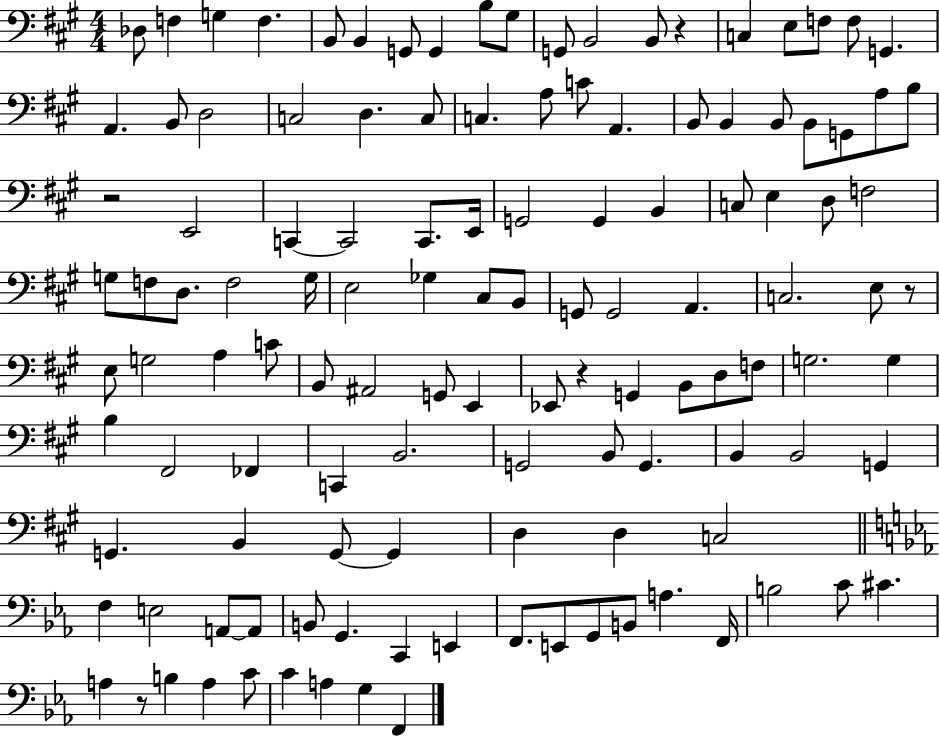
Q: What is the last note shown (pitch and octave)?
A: F2